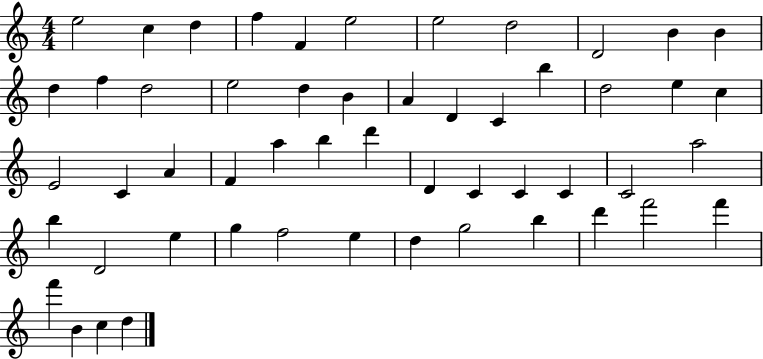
{
  \clef treble
  \numericTimeSignature
  \time 4/4
  \key c \major
  e''2 c''4 d''4 | f''4 f'4 e''2 | e''2 d''2 | d'2 b'4 b'4 | \break d''4 f''4 d''2 | e''2 d''4 b'4 | a'4 d'4 c'4 b''4 | d''2 e''4 c''4 | \break e'2 c'4 a'4 | f'4 a''4 b''4 d'''4 | d'4 c'4 c'4 c'4 | c'2 a''2 | \break b''4 d'2 e''4 | g''4 f''2 e''4 | d''4 g''2 b''4 | d'''4 f'''2 f'''4 | \break f'''4 b'4 c''4 d''4 | \bar "|."
}